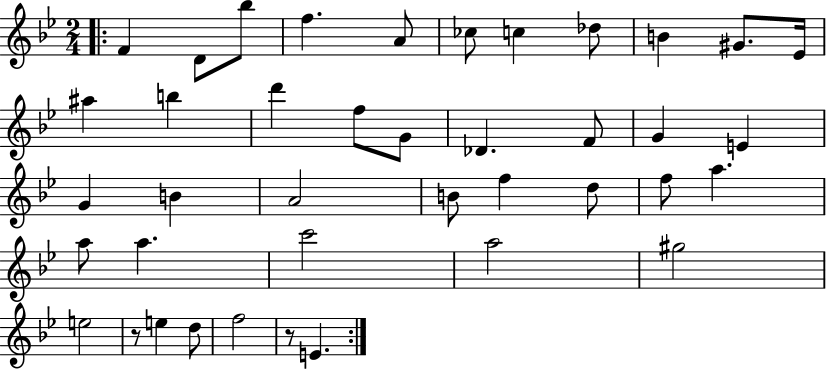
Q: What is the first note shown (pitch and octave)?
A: F4